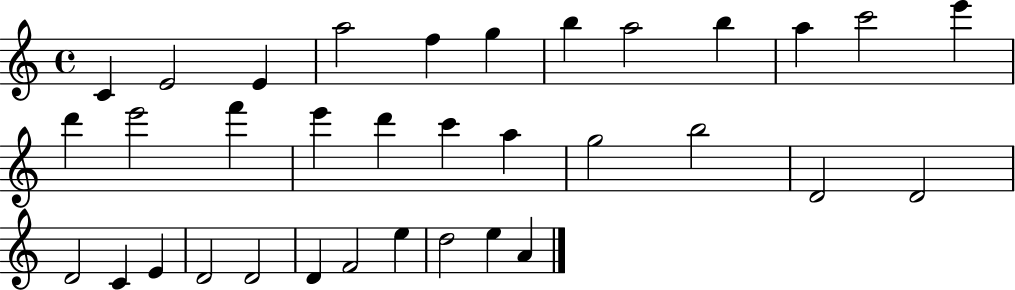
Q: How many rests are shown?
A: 0